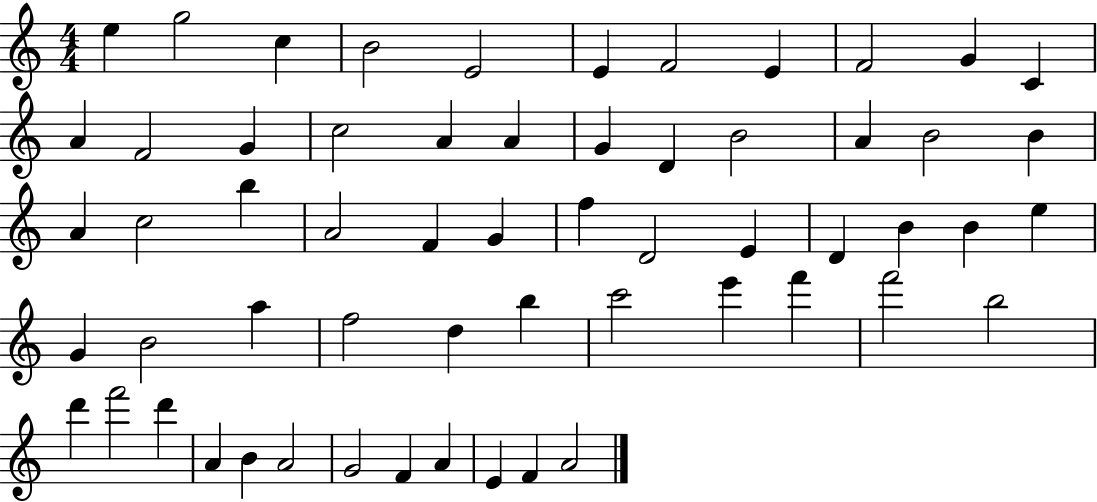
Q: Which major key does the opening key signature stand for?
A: C major